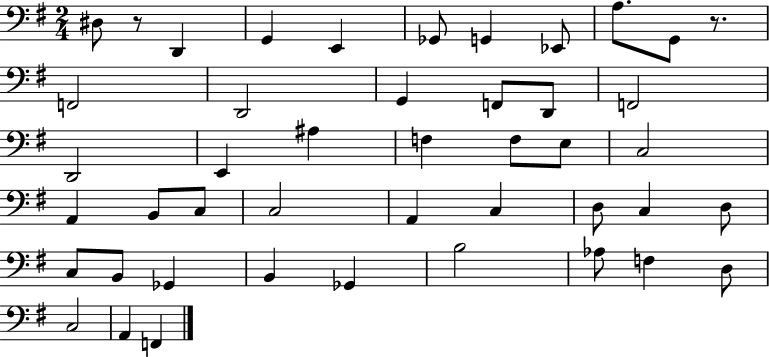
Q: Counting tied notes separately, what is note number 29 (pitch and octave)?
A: D3